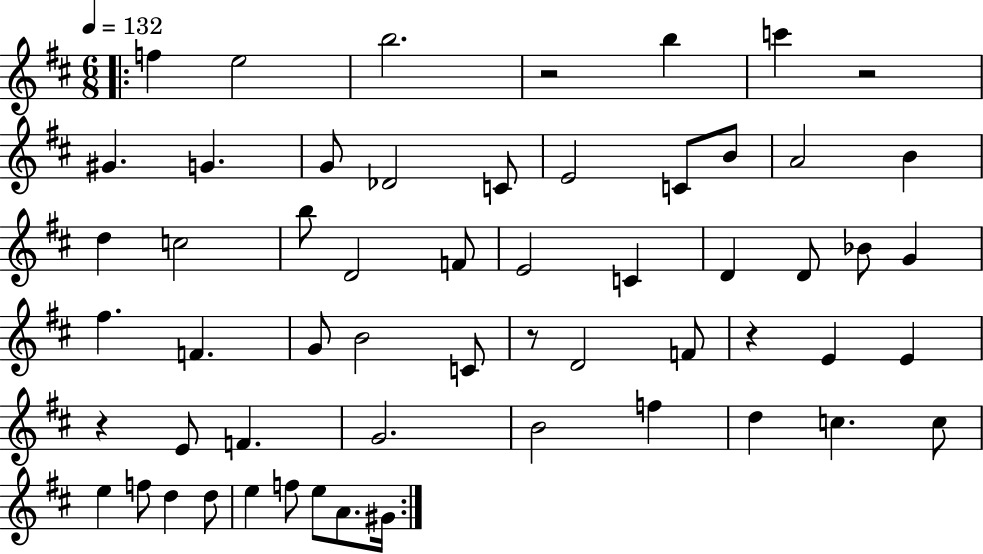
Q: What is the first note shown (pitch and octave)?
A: F5